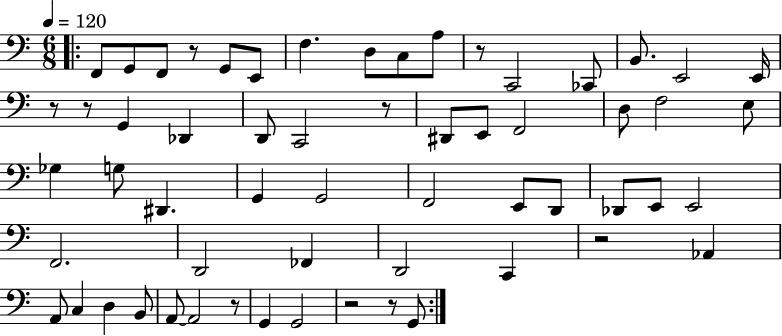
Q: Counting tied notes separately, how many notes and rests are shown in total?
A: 59